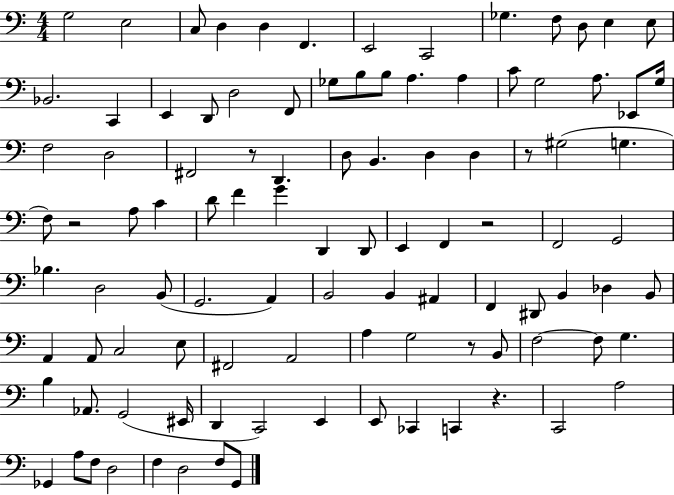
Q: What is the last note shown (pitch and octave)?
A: G2